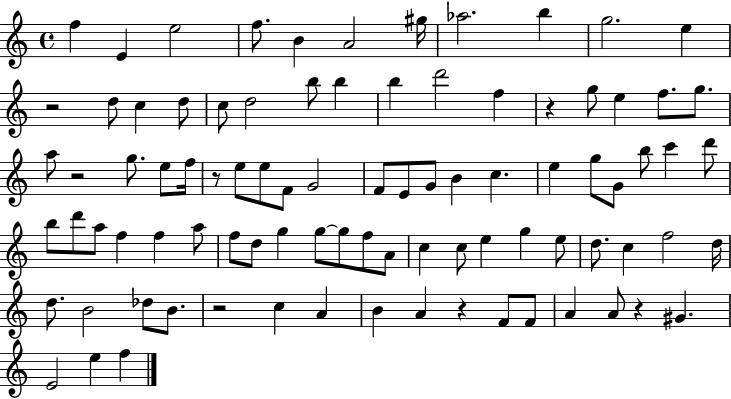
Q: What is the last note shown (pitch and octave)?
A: F5